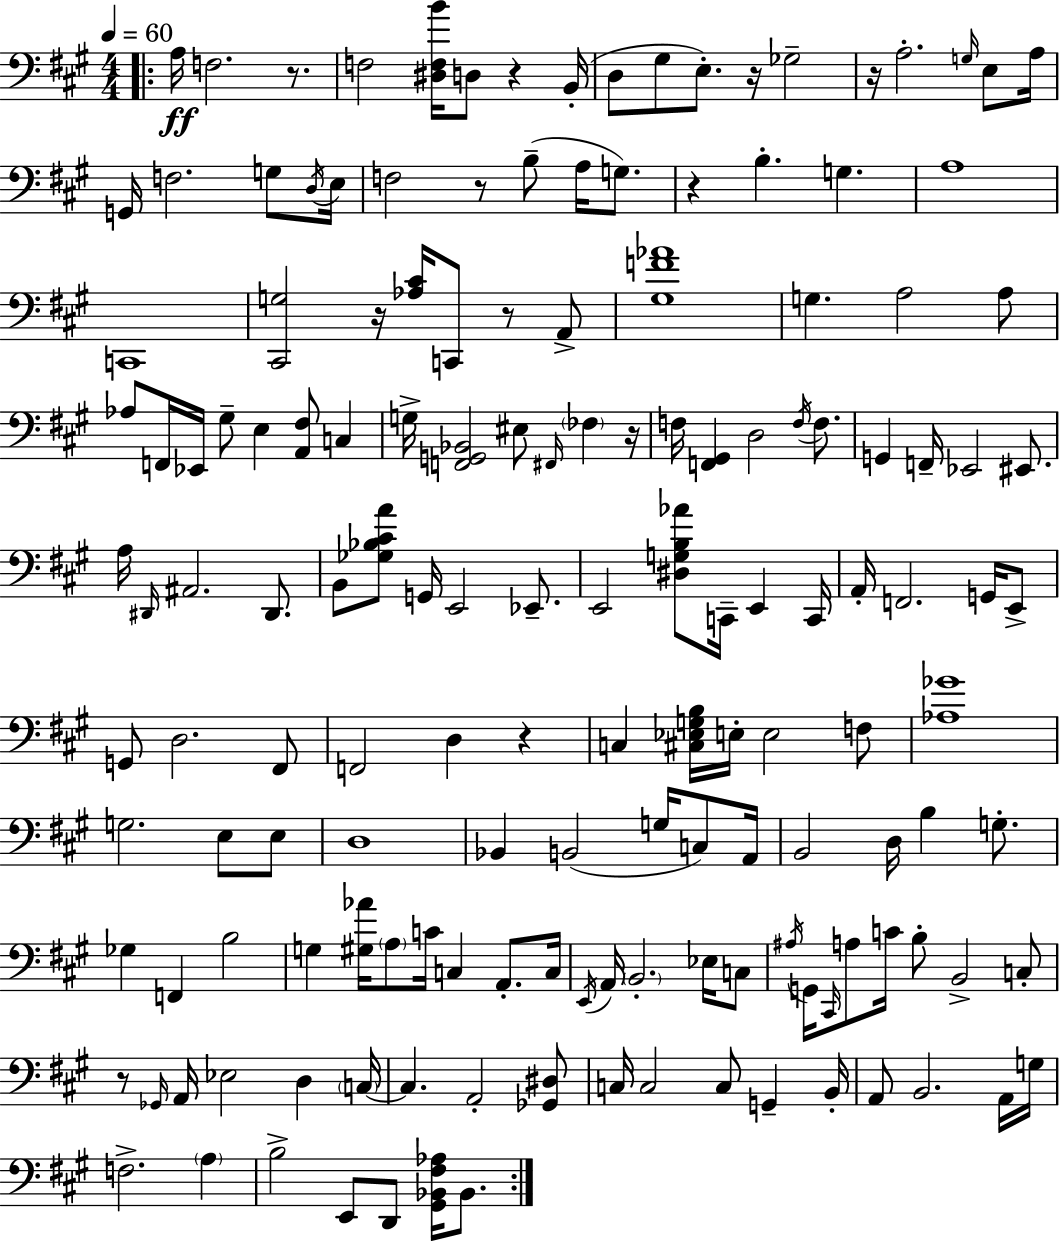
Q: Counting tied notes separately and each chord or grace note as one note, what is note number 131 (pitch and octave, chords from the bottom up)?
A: C3